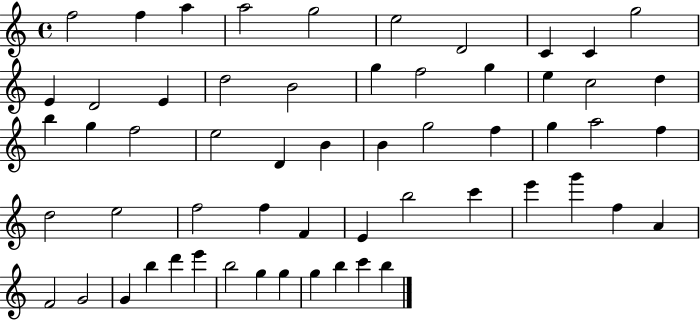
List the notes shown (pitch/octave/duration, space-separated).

F5/h F5/q A5/q A5/h G5/h E5/h D4/h C4/q C4/q G5/h E4/q D4/h E4/q D5/h B4/h G5/q F5/h G5/q E5/q C5/h D5/q B5/q G5/q F5/h E5/h D4/q B4/q B4/q G5/h F5/q G5/q A5/h F5/q D5/h E5/h F5/h F5/q F4/q E4/q B5/h C6/q E6/q G6/q F5/q A4/q F4/h G4/h G4/q B5/q D6/q E6/q B5/h G5/q G5/q G5/q B5/q C6/q B5/q